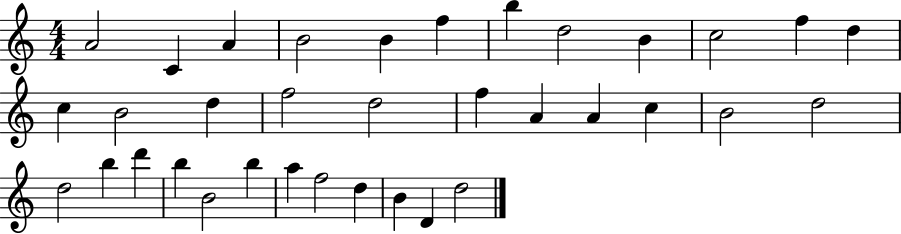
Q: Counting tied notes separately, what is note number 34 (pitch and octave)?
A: D4